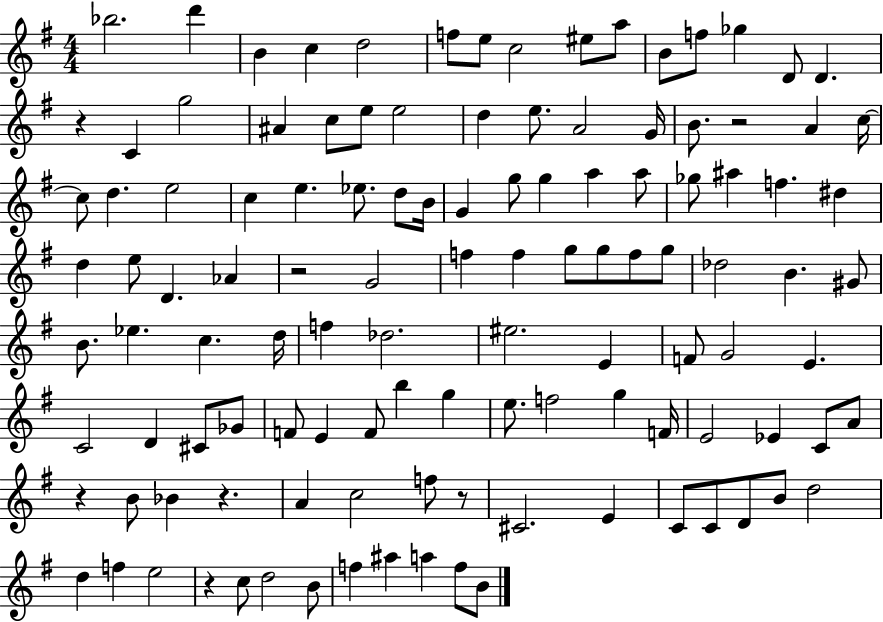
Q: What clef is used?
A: treble